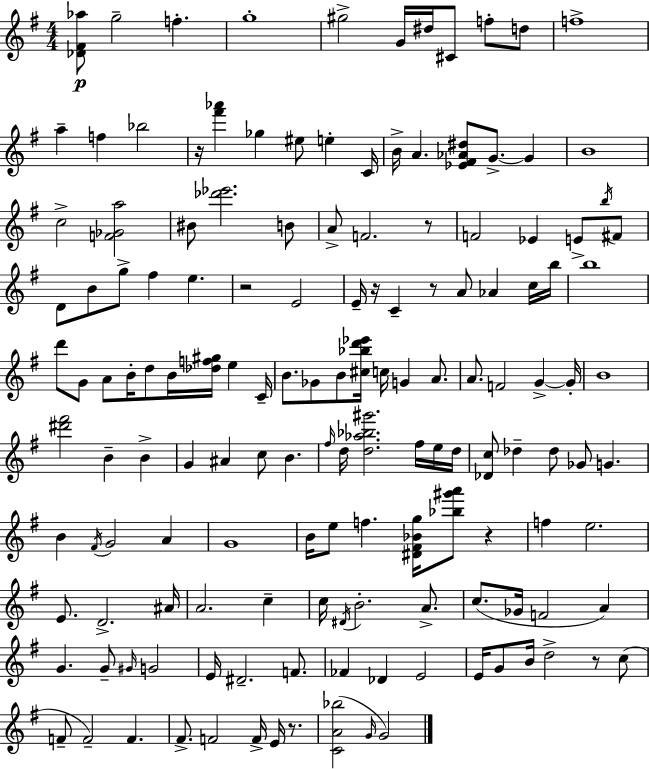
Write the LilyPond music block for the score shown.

{
  \clef treble
  \numericTimeSignature
  \time 4/4
  \key e \minor
  <des' fis' aes''>8\p g''2-- f''4.-. | g''1-. | gis''2-> g'16 dis''16 cis'8 f''8-. d''8 | f''1-> | \break a''4-- f''4 bes''2 | r16 <fis''' aes'''>4 ges''4 eis''8 e''4-. c'16 | b'16-> a'4. <ees' fis' aes' dis''>8 g'8.->~ g'4 | b'1 | \break c''2-> <f' ges' a''>2 | bis'8 <des''' ees'''>2. b'8 | a'8-> f'2. r8 | f'2 ees'4 e'8-> \acciaccatura { b''16 } fis'8 | \break d'8 b'8 g''8-> fis''4 e''4. | r2 e'2 | e'16-- r16 c'4-- r8 a'8 aes'4 c''16 b''16 | b''1 | \break d'''8 g'8 a'8 b'16-. d''8 b'16 <des'' f'' gis''>16 e''4 c'16-- | b'8. ges'8 b'8 <cis'' bes'' d''' ees'''>16 c''16 g'4 a'8. | a'8. f'2 g'4->~ g'16-. | b'1 | \break <dis''' fis'''>2 b'4-- b'4-> | g'4 ais'4 c''8 b'4. | \grace { fis''16 } d''16 <d'' aes'' bes'' gis'''>2. fis''16 e''16 d''16 | <des' c''>8 des''4-- des''8 ges'8 g'4. | \break b'4 \acciaccatura { fis'16 } g'2 a'4 | g'1 | b'16 e''8 f''4. <dis' fis' bes' g''>16 <bes'' gis''' a'''>8 r4 | f''4 e''2. | \break e'8. d'2.-> ais'16 | a'2. c''4-- | c''16 \acciaccatura { dis'16 } b'2.-. a'8.-> | c''8.( ges'16 f'2 a'4) | \break g'4. g'8-- \grace { gis'16 } g'2 | e'16 dis'2.-- f'8. | fes'4 des'4 e'2 | e'16 g'8 b'16 d''2-> r8 c''8( | \break f'8-- f'2--) f'4. | fis'8.-> f'2 f'16-> e'16 r8. | <c' a' bes''>2( \grace { g'16 } g'2) | \bar "|."
}